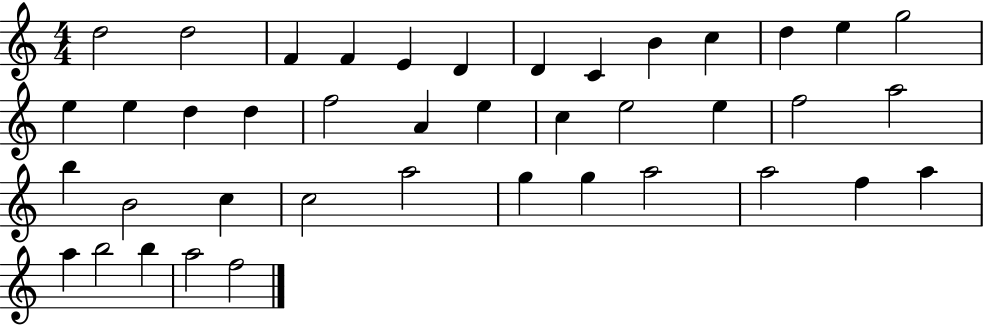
D5/h D5/h F4/q F4/q E4/q D4/q D4/q C4/q B4/q C5/q D5/q E5/q G5/h E5/q E5/q D5/q D5/q F5/h A4/q E5/q C5/q E5/h E5/q F5/h A5/h B5/q B4/h C5/q C5/h A5/h G5/q G5/q A5/h A5/h F5/q A5/q A5/q B5/h B5/q A5/h F5/h